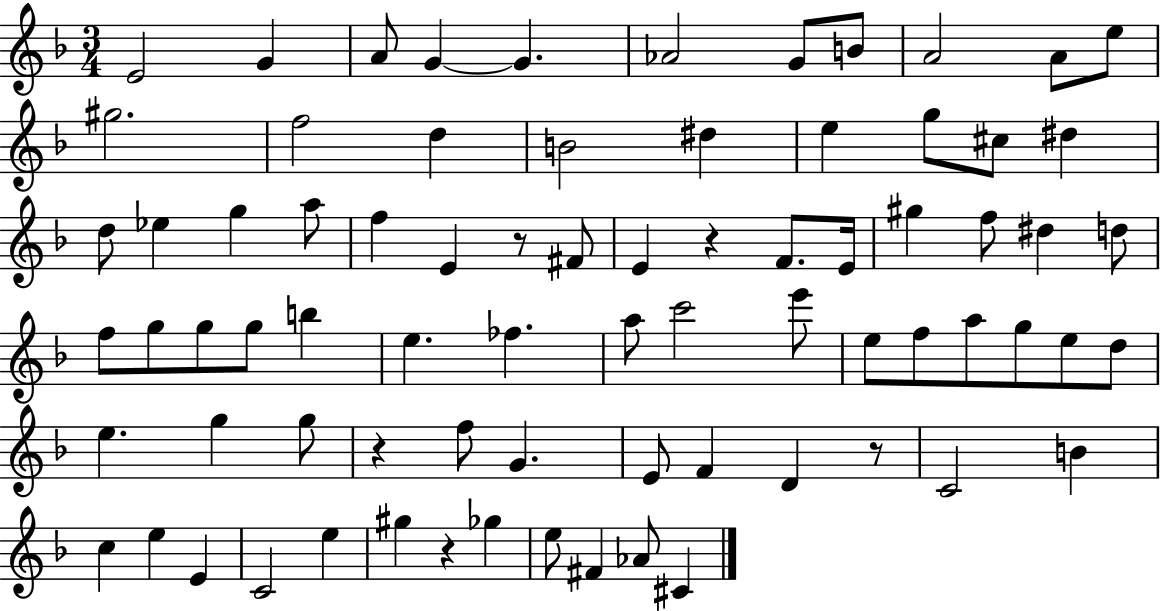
E4/h G4/q A4/e G4/q G4/q. Ab4/h G4/e B4/e A4/h A4/e E5/e G#5/h. F5/h D5/q B4/h D#5/q E5/q G5/e C#5/e D#5/q D5/e Eb5/q G5/q A5/e F5/q E4/q R/e F#4/e E4/q R/q F4/e. E4/s G#5/q F5/e D#5/q D5/e F5/e G5/e G5/e G5/e B5/q E5/q. Fb5/q. A5/e C6/h E6/e E5/e F5/e A5/e G5/e E5/e D5/e E5/q. G5/q G5/e R/q F5/e G4/q. E4/e F4/q D4/q R/e C4/h B4/q C5/q E5/q E4/q C4/h E5/q G#5/q R/q Gb5/q E5/e F#4/q Ab4/e C#4/q